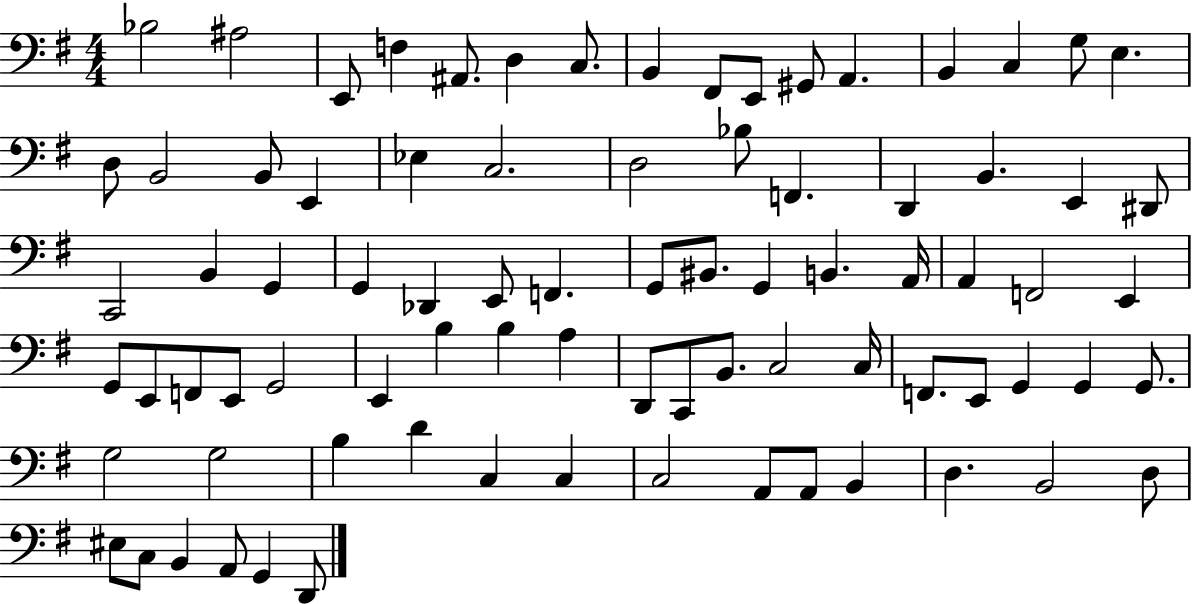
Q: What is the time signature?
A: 4/4